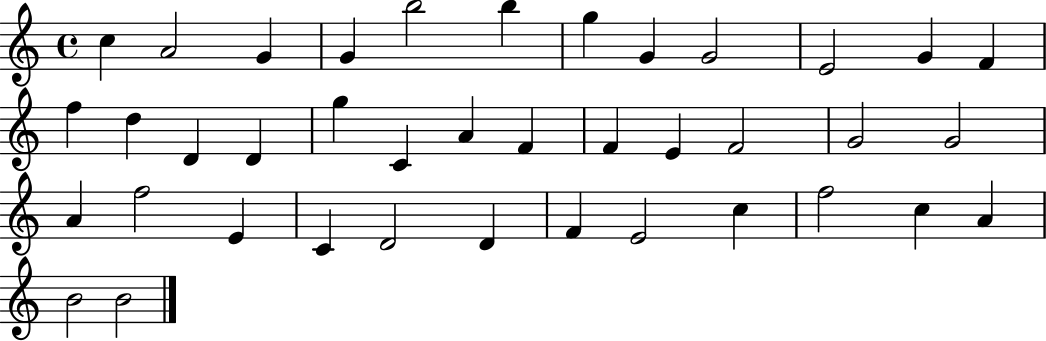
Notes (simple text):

C5/q A4/h G4/q G4/q B5/h B5/q G5/q G4/q G4/h E4/h G4/q F4/q F5/q D5/q D4/q D4/q G5/q C4/q A4/q F4/q F4/q E4/q F4/h G4/h G4/h A4/q F5/h E4/q C4/q D4/h D4/q F4/q E4/h C5/q F5/h C5/q A4/q B4/h B4/h